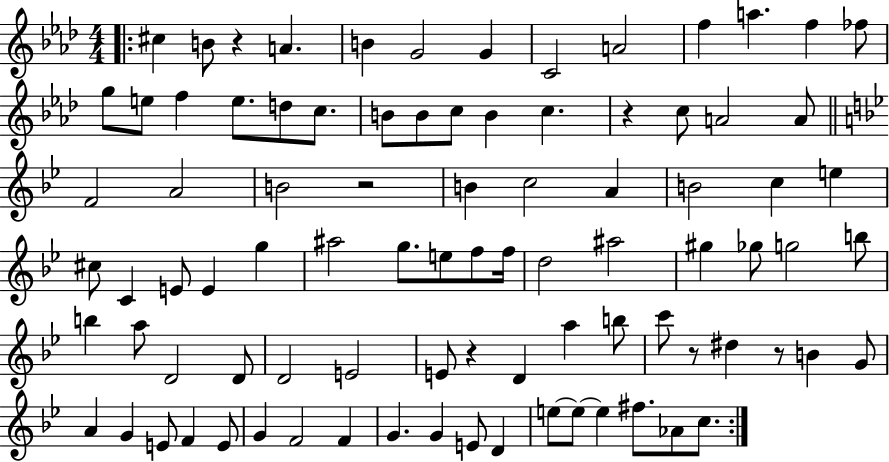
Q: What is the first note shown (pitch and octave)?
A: C#5